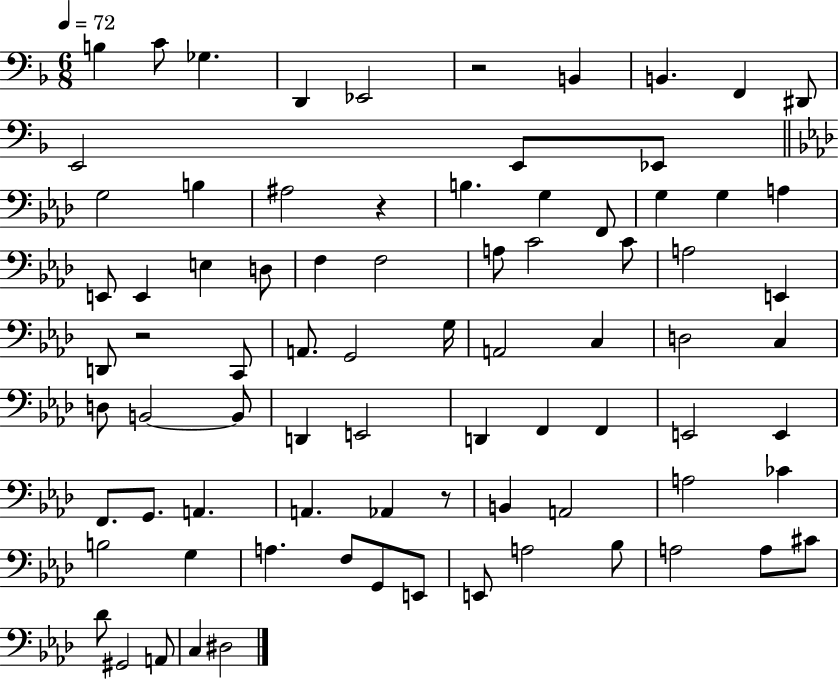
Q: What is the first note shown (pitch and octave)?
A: B3